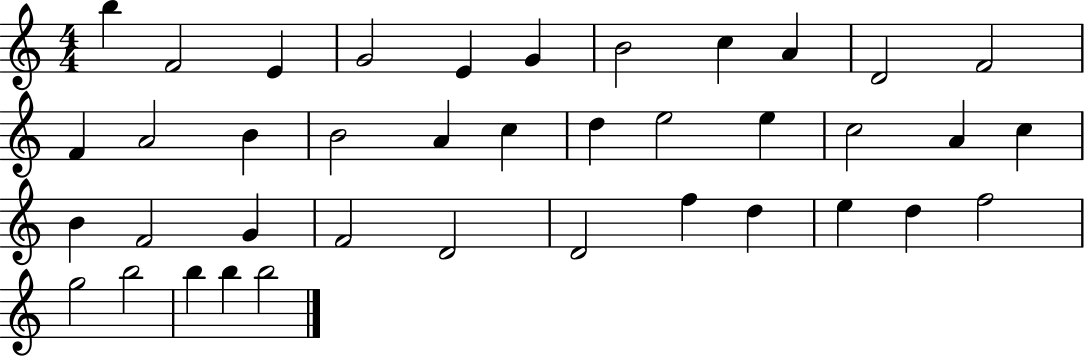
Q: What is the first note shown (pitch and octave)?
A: B5